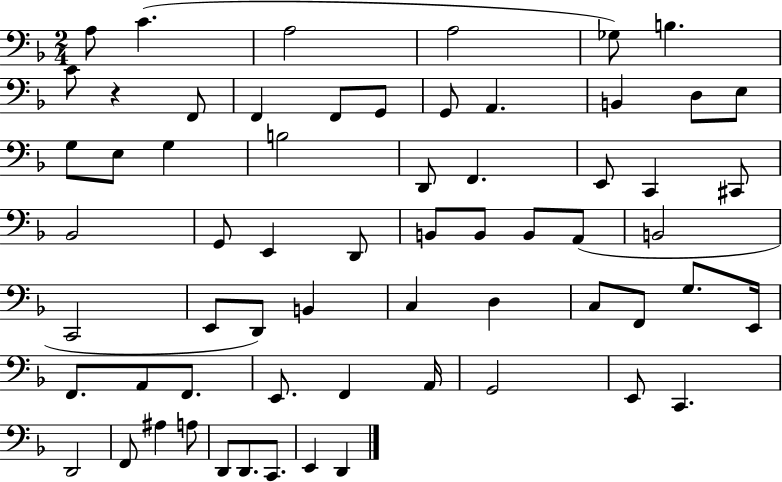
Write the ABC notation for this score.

X:1
T:
M:2/4
L:1/8
K:F clef=bass
A, (C3 | A,4 | A,4 | _G,) =B,3 |
C z2 F,, | F,,2 F,, G,, | G,, A,,3 | =B,,2 D, E, |
G, E, G,2 | =B,4 | D,, F,,3 | E,, C,,2 ^C,, |
B,,4 | G,, E,,2 D,, | =B,, =B,, =B,, (A,, | =B,,4 |
C,,4 | E,, D,,) =B,,2 | C,2 D,2 | C, F,, G,3/2 E,,/2 |
F,,3/2 A,, F,,3/2 | E,,3/2 F,,2 A,,/2 | G,,4 | E,, C,,3 |
D,,4 | F,, ^A,2 =A, | D,, D,,3/2 C,,3/2 | E,,2 D,,2 |]